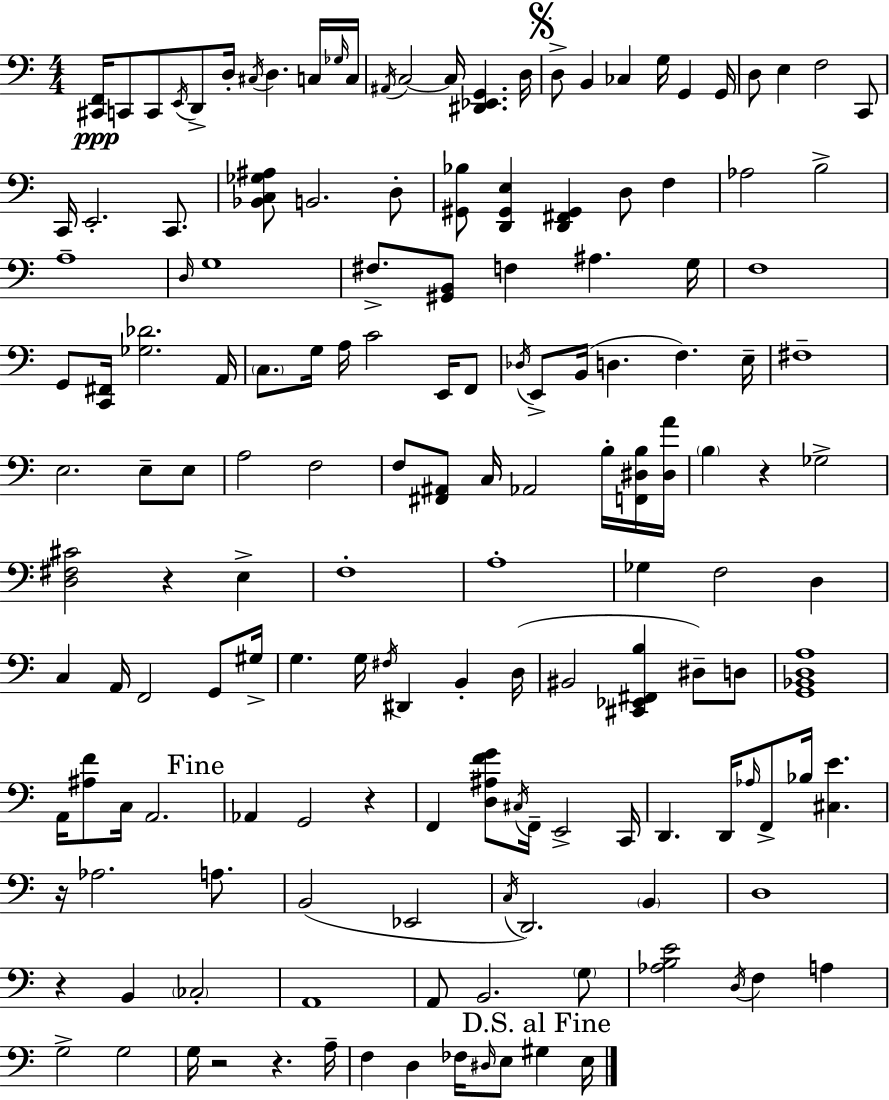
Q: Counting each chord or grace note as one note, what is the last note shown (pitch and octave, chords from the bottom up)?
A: E3